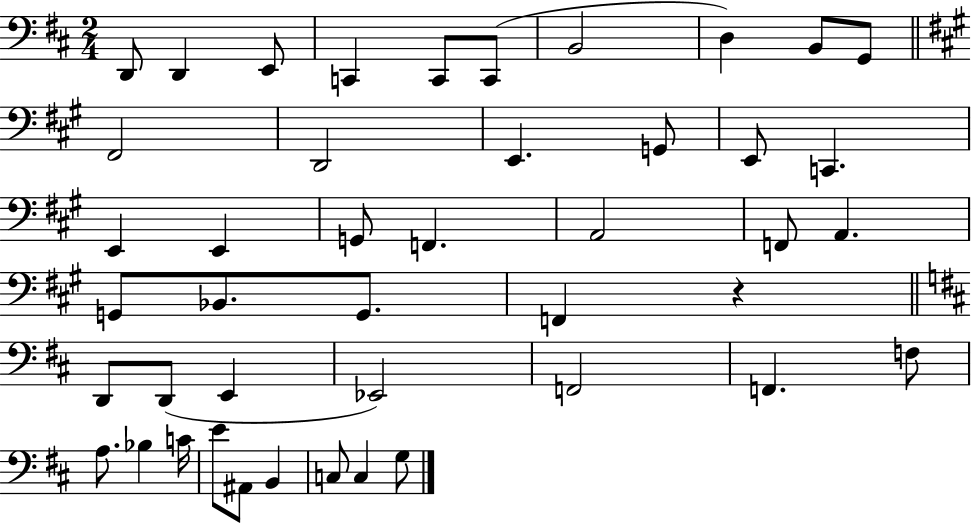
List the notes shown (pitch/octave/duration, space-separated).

D2/e D2/q E2/e C2/q C2/e C2/e B2/h D3/q B2/e G2/e F#2/h D2/h E2/q. G2/e E2/e C2/q. E2/q E2/q G2/e F2/q. A2/h F2/e A2/q. G2/e Bb2/e. G2/e. F2/q R/q D2/e D2/e E2/q Eb2/h F2/h F2/q. F3/e A3/e. Bb3/q C4/s E4/e A#2/e B2/q C3/e C3/q G3/e